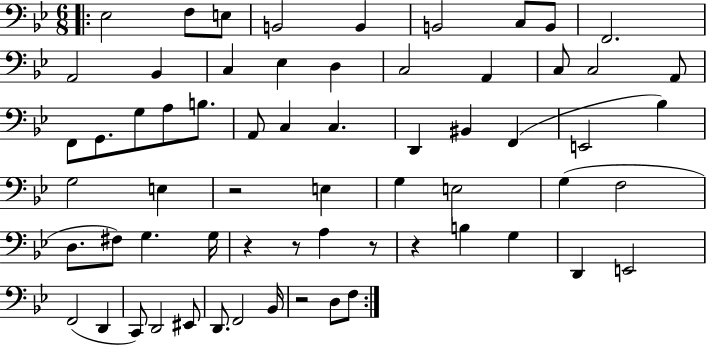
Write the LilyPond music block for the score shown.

{
  \clef bass
  \numericTimeSignature
  \time 6/8
  \key bes \major
  \repeat volta 2 { \bar ".|:" ees2 f8 e8 | b,2 b,4 | b,2 c8 b,8 | f,2. | \break a,2 bes,4 | c4 ees4 d4 | c2 a,4 | c8 c2 a,8 | \break f,8 g,8. g8 a8 b8. | a,8 c4 c4. | d,4 bis,4 f,4( | e,2 bes4) | \break g2 e4 | r2 e4 | g4 e2 | g4( f2 | \break d8. fis8) g4. g16 | r4 r8 a4 r8 | r4 b4 g4 | d,4 e,2 | \break f,2( d,4 | c,8) d,2 eis,8 | d,8. f,2 bes,16 | r2 d8 f8 | \break }
}